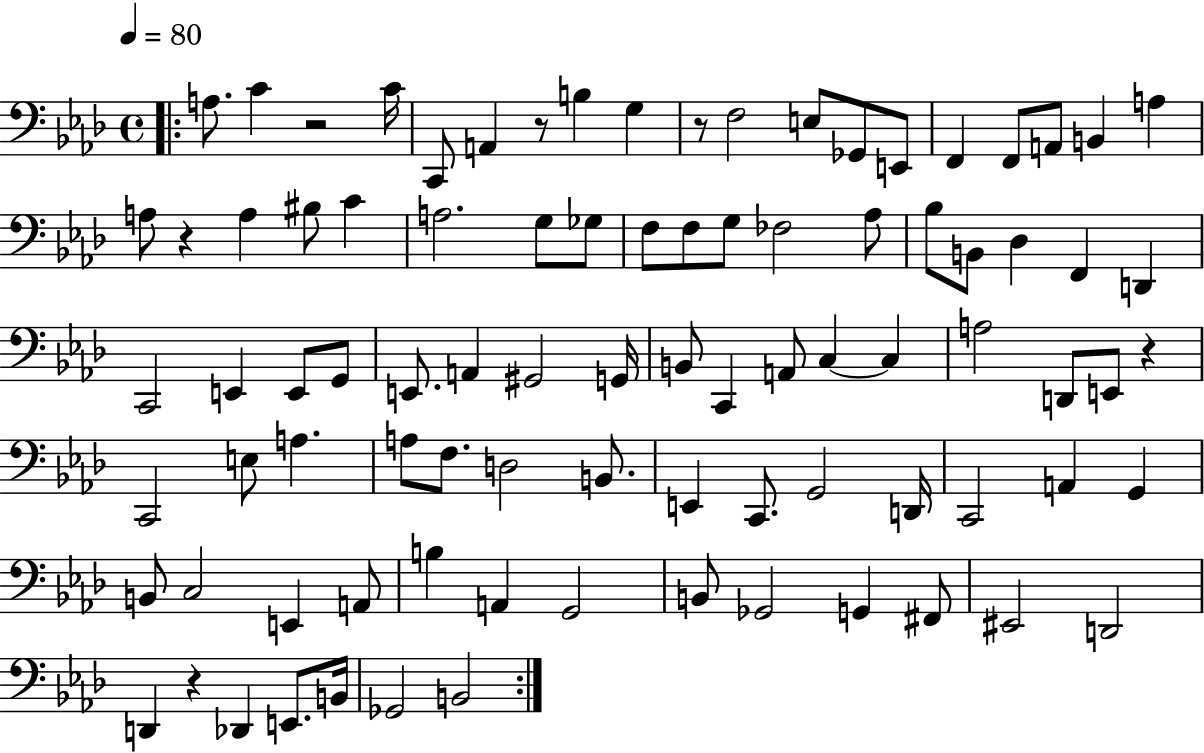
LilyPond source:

{
  \clef bass
  \time 4/4
  \defaultTimeSignature
  \key aes \major
  \tempo 4 = 80
  \repeat volta 2 { \bar ".|:" a8. c'4 r2 c'16 | c,8 a,4 r8 b4 g4 | r8 f2 e8 ges,8 e,8 | f,4 f,8 a,8 b,4 a4 | \break a8 r4 a4 bis8 c'4 | a2. g8 ges8 | f8 f8 g8 fes2 aes8 | bes8 b,8 des4 f,4 d,4 | \break c,2 e,4 e,8 g,8 | e,8. a,4 gis,2 g,16 | b,8 c,4 a,8 c4~ c4 | a2 d,8 e,8 r4 | \break c,2 e8 a4. | a8 f8. d2 b,8. | e,4 c,8. g,2 d,16 | c,2 a,4 g,4 | \break b,8 c2 e,4 a,8 | b4 a,4 g,2 | b,8 ges,2 g,4 fis,8 | eis,2 d,2 | \break d,4 r4 des,4 e,8. b,16 | ges,2 b,2 | }
}